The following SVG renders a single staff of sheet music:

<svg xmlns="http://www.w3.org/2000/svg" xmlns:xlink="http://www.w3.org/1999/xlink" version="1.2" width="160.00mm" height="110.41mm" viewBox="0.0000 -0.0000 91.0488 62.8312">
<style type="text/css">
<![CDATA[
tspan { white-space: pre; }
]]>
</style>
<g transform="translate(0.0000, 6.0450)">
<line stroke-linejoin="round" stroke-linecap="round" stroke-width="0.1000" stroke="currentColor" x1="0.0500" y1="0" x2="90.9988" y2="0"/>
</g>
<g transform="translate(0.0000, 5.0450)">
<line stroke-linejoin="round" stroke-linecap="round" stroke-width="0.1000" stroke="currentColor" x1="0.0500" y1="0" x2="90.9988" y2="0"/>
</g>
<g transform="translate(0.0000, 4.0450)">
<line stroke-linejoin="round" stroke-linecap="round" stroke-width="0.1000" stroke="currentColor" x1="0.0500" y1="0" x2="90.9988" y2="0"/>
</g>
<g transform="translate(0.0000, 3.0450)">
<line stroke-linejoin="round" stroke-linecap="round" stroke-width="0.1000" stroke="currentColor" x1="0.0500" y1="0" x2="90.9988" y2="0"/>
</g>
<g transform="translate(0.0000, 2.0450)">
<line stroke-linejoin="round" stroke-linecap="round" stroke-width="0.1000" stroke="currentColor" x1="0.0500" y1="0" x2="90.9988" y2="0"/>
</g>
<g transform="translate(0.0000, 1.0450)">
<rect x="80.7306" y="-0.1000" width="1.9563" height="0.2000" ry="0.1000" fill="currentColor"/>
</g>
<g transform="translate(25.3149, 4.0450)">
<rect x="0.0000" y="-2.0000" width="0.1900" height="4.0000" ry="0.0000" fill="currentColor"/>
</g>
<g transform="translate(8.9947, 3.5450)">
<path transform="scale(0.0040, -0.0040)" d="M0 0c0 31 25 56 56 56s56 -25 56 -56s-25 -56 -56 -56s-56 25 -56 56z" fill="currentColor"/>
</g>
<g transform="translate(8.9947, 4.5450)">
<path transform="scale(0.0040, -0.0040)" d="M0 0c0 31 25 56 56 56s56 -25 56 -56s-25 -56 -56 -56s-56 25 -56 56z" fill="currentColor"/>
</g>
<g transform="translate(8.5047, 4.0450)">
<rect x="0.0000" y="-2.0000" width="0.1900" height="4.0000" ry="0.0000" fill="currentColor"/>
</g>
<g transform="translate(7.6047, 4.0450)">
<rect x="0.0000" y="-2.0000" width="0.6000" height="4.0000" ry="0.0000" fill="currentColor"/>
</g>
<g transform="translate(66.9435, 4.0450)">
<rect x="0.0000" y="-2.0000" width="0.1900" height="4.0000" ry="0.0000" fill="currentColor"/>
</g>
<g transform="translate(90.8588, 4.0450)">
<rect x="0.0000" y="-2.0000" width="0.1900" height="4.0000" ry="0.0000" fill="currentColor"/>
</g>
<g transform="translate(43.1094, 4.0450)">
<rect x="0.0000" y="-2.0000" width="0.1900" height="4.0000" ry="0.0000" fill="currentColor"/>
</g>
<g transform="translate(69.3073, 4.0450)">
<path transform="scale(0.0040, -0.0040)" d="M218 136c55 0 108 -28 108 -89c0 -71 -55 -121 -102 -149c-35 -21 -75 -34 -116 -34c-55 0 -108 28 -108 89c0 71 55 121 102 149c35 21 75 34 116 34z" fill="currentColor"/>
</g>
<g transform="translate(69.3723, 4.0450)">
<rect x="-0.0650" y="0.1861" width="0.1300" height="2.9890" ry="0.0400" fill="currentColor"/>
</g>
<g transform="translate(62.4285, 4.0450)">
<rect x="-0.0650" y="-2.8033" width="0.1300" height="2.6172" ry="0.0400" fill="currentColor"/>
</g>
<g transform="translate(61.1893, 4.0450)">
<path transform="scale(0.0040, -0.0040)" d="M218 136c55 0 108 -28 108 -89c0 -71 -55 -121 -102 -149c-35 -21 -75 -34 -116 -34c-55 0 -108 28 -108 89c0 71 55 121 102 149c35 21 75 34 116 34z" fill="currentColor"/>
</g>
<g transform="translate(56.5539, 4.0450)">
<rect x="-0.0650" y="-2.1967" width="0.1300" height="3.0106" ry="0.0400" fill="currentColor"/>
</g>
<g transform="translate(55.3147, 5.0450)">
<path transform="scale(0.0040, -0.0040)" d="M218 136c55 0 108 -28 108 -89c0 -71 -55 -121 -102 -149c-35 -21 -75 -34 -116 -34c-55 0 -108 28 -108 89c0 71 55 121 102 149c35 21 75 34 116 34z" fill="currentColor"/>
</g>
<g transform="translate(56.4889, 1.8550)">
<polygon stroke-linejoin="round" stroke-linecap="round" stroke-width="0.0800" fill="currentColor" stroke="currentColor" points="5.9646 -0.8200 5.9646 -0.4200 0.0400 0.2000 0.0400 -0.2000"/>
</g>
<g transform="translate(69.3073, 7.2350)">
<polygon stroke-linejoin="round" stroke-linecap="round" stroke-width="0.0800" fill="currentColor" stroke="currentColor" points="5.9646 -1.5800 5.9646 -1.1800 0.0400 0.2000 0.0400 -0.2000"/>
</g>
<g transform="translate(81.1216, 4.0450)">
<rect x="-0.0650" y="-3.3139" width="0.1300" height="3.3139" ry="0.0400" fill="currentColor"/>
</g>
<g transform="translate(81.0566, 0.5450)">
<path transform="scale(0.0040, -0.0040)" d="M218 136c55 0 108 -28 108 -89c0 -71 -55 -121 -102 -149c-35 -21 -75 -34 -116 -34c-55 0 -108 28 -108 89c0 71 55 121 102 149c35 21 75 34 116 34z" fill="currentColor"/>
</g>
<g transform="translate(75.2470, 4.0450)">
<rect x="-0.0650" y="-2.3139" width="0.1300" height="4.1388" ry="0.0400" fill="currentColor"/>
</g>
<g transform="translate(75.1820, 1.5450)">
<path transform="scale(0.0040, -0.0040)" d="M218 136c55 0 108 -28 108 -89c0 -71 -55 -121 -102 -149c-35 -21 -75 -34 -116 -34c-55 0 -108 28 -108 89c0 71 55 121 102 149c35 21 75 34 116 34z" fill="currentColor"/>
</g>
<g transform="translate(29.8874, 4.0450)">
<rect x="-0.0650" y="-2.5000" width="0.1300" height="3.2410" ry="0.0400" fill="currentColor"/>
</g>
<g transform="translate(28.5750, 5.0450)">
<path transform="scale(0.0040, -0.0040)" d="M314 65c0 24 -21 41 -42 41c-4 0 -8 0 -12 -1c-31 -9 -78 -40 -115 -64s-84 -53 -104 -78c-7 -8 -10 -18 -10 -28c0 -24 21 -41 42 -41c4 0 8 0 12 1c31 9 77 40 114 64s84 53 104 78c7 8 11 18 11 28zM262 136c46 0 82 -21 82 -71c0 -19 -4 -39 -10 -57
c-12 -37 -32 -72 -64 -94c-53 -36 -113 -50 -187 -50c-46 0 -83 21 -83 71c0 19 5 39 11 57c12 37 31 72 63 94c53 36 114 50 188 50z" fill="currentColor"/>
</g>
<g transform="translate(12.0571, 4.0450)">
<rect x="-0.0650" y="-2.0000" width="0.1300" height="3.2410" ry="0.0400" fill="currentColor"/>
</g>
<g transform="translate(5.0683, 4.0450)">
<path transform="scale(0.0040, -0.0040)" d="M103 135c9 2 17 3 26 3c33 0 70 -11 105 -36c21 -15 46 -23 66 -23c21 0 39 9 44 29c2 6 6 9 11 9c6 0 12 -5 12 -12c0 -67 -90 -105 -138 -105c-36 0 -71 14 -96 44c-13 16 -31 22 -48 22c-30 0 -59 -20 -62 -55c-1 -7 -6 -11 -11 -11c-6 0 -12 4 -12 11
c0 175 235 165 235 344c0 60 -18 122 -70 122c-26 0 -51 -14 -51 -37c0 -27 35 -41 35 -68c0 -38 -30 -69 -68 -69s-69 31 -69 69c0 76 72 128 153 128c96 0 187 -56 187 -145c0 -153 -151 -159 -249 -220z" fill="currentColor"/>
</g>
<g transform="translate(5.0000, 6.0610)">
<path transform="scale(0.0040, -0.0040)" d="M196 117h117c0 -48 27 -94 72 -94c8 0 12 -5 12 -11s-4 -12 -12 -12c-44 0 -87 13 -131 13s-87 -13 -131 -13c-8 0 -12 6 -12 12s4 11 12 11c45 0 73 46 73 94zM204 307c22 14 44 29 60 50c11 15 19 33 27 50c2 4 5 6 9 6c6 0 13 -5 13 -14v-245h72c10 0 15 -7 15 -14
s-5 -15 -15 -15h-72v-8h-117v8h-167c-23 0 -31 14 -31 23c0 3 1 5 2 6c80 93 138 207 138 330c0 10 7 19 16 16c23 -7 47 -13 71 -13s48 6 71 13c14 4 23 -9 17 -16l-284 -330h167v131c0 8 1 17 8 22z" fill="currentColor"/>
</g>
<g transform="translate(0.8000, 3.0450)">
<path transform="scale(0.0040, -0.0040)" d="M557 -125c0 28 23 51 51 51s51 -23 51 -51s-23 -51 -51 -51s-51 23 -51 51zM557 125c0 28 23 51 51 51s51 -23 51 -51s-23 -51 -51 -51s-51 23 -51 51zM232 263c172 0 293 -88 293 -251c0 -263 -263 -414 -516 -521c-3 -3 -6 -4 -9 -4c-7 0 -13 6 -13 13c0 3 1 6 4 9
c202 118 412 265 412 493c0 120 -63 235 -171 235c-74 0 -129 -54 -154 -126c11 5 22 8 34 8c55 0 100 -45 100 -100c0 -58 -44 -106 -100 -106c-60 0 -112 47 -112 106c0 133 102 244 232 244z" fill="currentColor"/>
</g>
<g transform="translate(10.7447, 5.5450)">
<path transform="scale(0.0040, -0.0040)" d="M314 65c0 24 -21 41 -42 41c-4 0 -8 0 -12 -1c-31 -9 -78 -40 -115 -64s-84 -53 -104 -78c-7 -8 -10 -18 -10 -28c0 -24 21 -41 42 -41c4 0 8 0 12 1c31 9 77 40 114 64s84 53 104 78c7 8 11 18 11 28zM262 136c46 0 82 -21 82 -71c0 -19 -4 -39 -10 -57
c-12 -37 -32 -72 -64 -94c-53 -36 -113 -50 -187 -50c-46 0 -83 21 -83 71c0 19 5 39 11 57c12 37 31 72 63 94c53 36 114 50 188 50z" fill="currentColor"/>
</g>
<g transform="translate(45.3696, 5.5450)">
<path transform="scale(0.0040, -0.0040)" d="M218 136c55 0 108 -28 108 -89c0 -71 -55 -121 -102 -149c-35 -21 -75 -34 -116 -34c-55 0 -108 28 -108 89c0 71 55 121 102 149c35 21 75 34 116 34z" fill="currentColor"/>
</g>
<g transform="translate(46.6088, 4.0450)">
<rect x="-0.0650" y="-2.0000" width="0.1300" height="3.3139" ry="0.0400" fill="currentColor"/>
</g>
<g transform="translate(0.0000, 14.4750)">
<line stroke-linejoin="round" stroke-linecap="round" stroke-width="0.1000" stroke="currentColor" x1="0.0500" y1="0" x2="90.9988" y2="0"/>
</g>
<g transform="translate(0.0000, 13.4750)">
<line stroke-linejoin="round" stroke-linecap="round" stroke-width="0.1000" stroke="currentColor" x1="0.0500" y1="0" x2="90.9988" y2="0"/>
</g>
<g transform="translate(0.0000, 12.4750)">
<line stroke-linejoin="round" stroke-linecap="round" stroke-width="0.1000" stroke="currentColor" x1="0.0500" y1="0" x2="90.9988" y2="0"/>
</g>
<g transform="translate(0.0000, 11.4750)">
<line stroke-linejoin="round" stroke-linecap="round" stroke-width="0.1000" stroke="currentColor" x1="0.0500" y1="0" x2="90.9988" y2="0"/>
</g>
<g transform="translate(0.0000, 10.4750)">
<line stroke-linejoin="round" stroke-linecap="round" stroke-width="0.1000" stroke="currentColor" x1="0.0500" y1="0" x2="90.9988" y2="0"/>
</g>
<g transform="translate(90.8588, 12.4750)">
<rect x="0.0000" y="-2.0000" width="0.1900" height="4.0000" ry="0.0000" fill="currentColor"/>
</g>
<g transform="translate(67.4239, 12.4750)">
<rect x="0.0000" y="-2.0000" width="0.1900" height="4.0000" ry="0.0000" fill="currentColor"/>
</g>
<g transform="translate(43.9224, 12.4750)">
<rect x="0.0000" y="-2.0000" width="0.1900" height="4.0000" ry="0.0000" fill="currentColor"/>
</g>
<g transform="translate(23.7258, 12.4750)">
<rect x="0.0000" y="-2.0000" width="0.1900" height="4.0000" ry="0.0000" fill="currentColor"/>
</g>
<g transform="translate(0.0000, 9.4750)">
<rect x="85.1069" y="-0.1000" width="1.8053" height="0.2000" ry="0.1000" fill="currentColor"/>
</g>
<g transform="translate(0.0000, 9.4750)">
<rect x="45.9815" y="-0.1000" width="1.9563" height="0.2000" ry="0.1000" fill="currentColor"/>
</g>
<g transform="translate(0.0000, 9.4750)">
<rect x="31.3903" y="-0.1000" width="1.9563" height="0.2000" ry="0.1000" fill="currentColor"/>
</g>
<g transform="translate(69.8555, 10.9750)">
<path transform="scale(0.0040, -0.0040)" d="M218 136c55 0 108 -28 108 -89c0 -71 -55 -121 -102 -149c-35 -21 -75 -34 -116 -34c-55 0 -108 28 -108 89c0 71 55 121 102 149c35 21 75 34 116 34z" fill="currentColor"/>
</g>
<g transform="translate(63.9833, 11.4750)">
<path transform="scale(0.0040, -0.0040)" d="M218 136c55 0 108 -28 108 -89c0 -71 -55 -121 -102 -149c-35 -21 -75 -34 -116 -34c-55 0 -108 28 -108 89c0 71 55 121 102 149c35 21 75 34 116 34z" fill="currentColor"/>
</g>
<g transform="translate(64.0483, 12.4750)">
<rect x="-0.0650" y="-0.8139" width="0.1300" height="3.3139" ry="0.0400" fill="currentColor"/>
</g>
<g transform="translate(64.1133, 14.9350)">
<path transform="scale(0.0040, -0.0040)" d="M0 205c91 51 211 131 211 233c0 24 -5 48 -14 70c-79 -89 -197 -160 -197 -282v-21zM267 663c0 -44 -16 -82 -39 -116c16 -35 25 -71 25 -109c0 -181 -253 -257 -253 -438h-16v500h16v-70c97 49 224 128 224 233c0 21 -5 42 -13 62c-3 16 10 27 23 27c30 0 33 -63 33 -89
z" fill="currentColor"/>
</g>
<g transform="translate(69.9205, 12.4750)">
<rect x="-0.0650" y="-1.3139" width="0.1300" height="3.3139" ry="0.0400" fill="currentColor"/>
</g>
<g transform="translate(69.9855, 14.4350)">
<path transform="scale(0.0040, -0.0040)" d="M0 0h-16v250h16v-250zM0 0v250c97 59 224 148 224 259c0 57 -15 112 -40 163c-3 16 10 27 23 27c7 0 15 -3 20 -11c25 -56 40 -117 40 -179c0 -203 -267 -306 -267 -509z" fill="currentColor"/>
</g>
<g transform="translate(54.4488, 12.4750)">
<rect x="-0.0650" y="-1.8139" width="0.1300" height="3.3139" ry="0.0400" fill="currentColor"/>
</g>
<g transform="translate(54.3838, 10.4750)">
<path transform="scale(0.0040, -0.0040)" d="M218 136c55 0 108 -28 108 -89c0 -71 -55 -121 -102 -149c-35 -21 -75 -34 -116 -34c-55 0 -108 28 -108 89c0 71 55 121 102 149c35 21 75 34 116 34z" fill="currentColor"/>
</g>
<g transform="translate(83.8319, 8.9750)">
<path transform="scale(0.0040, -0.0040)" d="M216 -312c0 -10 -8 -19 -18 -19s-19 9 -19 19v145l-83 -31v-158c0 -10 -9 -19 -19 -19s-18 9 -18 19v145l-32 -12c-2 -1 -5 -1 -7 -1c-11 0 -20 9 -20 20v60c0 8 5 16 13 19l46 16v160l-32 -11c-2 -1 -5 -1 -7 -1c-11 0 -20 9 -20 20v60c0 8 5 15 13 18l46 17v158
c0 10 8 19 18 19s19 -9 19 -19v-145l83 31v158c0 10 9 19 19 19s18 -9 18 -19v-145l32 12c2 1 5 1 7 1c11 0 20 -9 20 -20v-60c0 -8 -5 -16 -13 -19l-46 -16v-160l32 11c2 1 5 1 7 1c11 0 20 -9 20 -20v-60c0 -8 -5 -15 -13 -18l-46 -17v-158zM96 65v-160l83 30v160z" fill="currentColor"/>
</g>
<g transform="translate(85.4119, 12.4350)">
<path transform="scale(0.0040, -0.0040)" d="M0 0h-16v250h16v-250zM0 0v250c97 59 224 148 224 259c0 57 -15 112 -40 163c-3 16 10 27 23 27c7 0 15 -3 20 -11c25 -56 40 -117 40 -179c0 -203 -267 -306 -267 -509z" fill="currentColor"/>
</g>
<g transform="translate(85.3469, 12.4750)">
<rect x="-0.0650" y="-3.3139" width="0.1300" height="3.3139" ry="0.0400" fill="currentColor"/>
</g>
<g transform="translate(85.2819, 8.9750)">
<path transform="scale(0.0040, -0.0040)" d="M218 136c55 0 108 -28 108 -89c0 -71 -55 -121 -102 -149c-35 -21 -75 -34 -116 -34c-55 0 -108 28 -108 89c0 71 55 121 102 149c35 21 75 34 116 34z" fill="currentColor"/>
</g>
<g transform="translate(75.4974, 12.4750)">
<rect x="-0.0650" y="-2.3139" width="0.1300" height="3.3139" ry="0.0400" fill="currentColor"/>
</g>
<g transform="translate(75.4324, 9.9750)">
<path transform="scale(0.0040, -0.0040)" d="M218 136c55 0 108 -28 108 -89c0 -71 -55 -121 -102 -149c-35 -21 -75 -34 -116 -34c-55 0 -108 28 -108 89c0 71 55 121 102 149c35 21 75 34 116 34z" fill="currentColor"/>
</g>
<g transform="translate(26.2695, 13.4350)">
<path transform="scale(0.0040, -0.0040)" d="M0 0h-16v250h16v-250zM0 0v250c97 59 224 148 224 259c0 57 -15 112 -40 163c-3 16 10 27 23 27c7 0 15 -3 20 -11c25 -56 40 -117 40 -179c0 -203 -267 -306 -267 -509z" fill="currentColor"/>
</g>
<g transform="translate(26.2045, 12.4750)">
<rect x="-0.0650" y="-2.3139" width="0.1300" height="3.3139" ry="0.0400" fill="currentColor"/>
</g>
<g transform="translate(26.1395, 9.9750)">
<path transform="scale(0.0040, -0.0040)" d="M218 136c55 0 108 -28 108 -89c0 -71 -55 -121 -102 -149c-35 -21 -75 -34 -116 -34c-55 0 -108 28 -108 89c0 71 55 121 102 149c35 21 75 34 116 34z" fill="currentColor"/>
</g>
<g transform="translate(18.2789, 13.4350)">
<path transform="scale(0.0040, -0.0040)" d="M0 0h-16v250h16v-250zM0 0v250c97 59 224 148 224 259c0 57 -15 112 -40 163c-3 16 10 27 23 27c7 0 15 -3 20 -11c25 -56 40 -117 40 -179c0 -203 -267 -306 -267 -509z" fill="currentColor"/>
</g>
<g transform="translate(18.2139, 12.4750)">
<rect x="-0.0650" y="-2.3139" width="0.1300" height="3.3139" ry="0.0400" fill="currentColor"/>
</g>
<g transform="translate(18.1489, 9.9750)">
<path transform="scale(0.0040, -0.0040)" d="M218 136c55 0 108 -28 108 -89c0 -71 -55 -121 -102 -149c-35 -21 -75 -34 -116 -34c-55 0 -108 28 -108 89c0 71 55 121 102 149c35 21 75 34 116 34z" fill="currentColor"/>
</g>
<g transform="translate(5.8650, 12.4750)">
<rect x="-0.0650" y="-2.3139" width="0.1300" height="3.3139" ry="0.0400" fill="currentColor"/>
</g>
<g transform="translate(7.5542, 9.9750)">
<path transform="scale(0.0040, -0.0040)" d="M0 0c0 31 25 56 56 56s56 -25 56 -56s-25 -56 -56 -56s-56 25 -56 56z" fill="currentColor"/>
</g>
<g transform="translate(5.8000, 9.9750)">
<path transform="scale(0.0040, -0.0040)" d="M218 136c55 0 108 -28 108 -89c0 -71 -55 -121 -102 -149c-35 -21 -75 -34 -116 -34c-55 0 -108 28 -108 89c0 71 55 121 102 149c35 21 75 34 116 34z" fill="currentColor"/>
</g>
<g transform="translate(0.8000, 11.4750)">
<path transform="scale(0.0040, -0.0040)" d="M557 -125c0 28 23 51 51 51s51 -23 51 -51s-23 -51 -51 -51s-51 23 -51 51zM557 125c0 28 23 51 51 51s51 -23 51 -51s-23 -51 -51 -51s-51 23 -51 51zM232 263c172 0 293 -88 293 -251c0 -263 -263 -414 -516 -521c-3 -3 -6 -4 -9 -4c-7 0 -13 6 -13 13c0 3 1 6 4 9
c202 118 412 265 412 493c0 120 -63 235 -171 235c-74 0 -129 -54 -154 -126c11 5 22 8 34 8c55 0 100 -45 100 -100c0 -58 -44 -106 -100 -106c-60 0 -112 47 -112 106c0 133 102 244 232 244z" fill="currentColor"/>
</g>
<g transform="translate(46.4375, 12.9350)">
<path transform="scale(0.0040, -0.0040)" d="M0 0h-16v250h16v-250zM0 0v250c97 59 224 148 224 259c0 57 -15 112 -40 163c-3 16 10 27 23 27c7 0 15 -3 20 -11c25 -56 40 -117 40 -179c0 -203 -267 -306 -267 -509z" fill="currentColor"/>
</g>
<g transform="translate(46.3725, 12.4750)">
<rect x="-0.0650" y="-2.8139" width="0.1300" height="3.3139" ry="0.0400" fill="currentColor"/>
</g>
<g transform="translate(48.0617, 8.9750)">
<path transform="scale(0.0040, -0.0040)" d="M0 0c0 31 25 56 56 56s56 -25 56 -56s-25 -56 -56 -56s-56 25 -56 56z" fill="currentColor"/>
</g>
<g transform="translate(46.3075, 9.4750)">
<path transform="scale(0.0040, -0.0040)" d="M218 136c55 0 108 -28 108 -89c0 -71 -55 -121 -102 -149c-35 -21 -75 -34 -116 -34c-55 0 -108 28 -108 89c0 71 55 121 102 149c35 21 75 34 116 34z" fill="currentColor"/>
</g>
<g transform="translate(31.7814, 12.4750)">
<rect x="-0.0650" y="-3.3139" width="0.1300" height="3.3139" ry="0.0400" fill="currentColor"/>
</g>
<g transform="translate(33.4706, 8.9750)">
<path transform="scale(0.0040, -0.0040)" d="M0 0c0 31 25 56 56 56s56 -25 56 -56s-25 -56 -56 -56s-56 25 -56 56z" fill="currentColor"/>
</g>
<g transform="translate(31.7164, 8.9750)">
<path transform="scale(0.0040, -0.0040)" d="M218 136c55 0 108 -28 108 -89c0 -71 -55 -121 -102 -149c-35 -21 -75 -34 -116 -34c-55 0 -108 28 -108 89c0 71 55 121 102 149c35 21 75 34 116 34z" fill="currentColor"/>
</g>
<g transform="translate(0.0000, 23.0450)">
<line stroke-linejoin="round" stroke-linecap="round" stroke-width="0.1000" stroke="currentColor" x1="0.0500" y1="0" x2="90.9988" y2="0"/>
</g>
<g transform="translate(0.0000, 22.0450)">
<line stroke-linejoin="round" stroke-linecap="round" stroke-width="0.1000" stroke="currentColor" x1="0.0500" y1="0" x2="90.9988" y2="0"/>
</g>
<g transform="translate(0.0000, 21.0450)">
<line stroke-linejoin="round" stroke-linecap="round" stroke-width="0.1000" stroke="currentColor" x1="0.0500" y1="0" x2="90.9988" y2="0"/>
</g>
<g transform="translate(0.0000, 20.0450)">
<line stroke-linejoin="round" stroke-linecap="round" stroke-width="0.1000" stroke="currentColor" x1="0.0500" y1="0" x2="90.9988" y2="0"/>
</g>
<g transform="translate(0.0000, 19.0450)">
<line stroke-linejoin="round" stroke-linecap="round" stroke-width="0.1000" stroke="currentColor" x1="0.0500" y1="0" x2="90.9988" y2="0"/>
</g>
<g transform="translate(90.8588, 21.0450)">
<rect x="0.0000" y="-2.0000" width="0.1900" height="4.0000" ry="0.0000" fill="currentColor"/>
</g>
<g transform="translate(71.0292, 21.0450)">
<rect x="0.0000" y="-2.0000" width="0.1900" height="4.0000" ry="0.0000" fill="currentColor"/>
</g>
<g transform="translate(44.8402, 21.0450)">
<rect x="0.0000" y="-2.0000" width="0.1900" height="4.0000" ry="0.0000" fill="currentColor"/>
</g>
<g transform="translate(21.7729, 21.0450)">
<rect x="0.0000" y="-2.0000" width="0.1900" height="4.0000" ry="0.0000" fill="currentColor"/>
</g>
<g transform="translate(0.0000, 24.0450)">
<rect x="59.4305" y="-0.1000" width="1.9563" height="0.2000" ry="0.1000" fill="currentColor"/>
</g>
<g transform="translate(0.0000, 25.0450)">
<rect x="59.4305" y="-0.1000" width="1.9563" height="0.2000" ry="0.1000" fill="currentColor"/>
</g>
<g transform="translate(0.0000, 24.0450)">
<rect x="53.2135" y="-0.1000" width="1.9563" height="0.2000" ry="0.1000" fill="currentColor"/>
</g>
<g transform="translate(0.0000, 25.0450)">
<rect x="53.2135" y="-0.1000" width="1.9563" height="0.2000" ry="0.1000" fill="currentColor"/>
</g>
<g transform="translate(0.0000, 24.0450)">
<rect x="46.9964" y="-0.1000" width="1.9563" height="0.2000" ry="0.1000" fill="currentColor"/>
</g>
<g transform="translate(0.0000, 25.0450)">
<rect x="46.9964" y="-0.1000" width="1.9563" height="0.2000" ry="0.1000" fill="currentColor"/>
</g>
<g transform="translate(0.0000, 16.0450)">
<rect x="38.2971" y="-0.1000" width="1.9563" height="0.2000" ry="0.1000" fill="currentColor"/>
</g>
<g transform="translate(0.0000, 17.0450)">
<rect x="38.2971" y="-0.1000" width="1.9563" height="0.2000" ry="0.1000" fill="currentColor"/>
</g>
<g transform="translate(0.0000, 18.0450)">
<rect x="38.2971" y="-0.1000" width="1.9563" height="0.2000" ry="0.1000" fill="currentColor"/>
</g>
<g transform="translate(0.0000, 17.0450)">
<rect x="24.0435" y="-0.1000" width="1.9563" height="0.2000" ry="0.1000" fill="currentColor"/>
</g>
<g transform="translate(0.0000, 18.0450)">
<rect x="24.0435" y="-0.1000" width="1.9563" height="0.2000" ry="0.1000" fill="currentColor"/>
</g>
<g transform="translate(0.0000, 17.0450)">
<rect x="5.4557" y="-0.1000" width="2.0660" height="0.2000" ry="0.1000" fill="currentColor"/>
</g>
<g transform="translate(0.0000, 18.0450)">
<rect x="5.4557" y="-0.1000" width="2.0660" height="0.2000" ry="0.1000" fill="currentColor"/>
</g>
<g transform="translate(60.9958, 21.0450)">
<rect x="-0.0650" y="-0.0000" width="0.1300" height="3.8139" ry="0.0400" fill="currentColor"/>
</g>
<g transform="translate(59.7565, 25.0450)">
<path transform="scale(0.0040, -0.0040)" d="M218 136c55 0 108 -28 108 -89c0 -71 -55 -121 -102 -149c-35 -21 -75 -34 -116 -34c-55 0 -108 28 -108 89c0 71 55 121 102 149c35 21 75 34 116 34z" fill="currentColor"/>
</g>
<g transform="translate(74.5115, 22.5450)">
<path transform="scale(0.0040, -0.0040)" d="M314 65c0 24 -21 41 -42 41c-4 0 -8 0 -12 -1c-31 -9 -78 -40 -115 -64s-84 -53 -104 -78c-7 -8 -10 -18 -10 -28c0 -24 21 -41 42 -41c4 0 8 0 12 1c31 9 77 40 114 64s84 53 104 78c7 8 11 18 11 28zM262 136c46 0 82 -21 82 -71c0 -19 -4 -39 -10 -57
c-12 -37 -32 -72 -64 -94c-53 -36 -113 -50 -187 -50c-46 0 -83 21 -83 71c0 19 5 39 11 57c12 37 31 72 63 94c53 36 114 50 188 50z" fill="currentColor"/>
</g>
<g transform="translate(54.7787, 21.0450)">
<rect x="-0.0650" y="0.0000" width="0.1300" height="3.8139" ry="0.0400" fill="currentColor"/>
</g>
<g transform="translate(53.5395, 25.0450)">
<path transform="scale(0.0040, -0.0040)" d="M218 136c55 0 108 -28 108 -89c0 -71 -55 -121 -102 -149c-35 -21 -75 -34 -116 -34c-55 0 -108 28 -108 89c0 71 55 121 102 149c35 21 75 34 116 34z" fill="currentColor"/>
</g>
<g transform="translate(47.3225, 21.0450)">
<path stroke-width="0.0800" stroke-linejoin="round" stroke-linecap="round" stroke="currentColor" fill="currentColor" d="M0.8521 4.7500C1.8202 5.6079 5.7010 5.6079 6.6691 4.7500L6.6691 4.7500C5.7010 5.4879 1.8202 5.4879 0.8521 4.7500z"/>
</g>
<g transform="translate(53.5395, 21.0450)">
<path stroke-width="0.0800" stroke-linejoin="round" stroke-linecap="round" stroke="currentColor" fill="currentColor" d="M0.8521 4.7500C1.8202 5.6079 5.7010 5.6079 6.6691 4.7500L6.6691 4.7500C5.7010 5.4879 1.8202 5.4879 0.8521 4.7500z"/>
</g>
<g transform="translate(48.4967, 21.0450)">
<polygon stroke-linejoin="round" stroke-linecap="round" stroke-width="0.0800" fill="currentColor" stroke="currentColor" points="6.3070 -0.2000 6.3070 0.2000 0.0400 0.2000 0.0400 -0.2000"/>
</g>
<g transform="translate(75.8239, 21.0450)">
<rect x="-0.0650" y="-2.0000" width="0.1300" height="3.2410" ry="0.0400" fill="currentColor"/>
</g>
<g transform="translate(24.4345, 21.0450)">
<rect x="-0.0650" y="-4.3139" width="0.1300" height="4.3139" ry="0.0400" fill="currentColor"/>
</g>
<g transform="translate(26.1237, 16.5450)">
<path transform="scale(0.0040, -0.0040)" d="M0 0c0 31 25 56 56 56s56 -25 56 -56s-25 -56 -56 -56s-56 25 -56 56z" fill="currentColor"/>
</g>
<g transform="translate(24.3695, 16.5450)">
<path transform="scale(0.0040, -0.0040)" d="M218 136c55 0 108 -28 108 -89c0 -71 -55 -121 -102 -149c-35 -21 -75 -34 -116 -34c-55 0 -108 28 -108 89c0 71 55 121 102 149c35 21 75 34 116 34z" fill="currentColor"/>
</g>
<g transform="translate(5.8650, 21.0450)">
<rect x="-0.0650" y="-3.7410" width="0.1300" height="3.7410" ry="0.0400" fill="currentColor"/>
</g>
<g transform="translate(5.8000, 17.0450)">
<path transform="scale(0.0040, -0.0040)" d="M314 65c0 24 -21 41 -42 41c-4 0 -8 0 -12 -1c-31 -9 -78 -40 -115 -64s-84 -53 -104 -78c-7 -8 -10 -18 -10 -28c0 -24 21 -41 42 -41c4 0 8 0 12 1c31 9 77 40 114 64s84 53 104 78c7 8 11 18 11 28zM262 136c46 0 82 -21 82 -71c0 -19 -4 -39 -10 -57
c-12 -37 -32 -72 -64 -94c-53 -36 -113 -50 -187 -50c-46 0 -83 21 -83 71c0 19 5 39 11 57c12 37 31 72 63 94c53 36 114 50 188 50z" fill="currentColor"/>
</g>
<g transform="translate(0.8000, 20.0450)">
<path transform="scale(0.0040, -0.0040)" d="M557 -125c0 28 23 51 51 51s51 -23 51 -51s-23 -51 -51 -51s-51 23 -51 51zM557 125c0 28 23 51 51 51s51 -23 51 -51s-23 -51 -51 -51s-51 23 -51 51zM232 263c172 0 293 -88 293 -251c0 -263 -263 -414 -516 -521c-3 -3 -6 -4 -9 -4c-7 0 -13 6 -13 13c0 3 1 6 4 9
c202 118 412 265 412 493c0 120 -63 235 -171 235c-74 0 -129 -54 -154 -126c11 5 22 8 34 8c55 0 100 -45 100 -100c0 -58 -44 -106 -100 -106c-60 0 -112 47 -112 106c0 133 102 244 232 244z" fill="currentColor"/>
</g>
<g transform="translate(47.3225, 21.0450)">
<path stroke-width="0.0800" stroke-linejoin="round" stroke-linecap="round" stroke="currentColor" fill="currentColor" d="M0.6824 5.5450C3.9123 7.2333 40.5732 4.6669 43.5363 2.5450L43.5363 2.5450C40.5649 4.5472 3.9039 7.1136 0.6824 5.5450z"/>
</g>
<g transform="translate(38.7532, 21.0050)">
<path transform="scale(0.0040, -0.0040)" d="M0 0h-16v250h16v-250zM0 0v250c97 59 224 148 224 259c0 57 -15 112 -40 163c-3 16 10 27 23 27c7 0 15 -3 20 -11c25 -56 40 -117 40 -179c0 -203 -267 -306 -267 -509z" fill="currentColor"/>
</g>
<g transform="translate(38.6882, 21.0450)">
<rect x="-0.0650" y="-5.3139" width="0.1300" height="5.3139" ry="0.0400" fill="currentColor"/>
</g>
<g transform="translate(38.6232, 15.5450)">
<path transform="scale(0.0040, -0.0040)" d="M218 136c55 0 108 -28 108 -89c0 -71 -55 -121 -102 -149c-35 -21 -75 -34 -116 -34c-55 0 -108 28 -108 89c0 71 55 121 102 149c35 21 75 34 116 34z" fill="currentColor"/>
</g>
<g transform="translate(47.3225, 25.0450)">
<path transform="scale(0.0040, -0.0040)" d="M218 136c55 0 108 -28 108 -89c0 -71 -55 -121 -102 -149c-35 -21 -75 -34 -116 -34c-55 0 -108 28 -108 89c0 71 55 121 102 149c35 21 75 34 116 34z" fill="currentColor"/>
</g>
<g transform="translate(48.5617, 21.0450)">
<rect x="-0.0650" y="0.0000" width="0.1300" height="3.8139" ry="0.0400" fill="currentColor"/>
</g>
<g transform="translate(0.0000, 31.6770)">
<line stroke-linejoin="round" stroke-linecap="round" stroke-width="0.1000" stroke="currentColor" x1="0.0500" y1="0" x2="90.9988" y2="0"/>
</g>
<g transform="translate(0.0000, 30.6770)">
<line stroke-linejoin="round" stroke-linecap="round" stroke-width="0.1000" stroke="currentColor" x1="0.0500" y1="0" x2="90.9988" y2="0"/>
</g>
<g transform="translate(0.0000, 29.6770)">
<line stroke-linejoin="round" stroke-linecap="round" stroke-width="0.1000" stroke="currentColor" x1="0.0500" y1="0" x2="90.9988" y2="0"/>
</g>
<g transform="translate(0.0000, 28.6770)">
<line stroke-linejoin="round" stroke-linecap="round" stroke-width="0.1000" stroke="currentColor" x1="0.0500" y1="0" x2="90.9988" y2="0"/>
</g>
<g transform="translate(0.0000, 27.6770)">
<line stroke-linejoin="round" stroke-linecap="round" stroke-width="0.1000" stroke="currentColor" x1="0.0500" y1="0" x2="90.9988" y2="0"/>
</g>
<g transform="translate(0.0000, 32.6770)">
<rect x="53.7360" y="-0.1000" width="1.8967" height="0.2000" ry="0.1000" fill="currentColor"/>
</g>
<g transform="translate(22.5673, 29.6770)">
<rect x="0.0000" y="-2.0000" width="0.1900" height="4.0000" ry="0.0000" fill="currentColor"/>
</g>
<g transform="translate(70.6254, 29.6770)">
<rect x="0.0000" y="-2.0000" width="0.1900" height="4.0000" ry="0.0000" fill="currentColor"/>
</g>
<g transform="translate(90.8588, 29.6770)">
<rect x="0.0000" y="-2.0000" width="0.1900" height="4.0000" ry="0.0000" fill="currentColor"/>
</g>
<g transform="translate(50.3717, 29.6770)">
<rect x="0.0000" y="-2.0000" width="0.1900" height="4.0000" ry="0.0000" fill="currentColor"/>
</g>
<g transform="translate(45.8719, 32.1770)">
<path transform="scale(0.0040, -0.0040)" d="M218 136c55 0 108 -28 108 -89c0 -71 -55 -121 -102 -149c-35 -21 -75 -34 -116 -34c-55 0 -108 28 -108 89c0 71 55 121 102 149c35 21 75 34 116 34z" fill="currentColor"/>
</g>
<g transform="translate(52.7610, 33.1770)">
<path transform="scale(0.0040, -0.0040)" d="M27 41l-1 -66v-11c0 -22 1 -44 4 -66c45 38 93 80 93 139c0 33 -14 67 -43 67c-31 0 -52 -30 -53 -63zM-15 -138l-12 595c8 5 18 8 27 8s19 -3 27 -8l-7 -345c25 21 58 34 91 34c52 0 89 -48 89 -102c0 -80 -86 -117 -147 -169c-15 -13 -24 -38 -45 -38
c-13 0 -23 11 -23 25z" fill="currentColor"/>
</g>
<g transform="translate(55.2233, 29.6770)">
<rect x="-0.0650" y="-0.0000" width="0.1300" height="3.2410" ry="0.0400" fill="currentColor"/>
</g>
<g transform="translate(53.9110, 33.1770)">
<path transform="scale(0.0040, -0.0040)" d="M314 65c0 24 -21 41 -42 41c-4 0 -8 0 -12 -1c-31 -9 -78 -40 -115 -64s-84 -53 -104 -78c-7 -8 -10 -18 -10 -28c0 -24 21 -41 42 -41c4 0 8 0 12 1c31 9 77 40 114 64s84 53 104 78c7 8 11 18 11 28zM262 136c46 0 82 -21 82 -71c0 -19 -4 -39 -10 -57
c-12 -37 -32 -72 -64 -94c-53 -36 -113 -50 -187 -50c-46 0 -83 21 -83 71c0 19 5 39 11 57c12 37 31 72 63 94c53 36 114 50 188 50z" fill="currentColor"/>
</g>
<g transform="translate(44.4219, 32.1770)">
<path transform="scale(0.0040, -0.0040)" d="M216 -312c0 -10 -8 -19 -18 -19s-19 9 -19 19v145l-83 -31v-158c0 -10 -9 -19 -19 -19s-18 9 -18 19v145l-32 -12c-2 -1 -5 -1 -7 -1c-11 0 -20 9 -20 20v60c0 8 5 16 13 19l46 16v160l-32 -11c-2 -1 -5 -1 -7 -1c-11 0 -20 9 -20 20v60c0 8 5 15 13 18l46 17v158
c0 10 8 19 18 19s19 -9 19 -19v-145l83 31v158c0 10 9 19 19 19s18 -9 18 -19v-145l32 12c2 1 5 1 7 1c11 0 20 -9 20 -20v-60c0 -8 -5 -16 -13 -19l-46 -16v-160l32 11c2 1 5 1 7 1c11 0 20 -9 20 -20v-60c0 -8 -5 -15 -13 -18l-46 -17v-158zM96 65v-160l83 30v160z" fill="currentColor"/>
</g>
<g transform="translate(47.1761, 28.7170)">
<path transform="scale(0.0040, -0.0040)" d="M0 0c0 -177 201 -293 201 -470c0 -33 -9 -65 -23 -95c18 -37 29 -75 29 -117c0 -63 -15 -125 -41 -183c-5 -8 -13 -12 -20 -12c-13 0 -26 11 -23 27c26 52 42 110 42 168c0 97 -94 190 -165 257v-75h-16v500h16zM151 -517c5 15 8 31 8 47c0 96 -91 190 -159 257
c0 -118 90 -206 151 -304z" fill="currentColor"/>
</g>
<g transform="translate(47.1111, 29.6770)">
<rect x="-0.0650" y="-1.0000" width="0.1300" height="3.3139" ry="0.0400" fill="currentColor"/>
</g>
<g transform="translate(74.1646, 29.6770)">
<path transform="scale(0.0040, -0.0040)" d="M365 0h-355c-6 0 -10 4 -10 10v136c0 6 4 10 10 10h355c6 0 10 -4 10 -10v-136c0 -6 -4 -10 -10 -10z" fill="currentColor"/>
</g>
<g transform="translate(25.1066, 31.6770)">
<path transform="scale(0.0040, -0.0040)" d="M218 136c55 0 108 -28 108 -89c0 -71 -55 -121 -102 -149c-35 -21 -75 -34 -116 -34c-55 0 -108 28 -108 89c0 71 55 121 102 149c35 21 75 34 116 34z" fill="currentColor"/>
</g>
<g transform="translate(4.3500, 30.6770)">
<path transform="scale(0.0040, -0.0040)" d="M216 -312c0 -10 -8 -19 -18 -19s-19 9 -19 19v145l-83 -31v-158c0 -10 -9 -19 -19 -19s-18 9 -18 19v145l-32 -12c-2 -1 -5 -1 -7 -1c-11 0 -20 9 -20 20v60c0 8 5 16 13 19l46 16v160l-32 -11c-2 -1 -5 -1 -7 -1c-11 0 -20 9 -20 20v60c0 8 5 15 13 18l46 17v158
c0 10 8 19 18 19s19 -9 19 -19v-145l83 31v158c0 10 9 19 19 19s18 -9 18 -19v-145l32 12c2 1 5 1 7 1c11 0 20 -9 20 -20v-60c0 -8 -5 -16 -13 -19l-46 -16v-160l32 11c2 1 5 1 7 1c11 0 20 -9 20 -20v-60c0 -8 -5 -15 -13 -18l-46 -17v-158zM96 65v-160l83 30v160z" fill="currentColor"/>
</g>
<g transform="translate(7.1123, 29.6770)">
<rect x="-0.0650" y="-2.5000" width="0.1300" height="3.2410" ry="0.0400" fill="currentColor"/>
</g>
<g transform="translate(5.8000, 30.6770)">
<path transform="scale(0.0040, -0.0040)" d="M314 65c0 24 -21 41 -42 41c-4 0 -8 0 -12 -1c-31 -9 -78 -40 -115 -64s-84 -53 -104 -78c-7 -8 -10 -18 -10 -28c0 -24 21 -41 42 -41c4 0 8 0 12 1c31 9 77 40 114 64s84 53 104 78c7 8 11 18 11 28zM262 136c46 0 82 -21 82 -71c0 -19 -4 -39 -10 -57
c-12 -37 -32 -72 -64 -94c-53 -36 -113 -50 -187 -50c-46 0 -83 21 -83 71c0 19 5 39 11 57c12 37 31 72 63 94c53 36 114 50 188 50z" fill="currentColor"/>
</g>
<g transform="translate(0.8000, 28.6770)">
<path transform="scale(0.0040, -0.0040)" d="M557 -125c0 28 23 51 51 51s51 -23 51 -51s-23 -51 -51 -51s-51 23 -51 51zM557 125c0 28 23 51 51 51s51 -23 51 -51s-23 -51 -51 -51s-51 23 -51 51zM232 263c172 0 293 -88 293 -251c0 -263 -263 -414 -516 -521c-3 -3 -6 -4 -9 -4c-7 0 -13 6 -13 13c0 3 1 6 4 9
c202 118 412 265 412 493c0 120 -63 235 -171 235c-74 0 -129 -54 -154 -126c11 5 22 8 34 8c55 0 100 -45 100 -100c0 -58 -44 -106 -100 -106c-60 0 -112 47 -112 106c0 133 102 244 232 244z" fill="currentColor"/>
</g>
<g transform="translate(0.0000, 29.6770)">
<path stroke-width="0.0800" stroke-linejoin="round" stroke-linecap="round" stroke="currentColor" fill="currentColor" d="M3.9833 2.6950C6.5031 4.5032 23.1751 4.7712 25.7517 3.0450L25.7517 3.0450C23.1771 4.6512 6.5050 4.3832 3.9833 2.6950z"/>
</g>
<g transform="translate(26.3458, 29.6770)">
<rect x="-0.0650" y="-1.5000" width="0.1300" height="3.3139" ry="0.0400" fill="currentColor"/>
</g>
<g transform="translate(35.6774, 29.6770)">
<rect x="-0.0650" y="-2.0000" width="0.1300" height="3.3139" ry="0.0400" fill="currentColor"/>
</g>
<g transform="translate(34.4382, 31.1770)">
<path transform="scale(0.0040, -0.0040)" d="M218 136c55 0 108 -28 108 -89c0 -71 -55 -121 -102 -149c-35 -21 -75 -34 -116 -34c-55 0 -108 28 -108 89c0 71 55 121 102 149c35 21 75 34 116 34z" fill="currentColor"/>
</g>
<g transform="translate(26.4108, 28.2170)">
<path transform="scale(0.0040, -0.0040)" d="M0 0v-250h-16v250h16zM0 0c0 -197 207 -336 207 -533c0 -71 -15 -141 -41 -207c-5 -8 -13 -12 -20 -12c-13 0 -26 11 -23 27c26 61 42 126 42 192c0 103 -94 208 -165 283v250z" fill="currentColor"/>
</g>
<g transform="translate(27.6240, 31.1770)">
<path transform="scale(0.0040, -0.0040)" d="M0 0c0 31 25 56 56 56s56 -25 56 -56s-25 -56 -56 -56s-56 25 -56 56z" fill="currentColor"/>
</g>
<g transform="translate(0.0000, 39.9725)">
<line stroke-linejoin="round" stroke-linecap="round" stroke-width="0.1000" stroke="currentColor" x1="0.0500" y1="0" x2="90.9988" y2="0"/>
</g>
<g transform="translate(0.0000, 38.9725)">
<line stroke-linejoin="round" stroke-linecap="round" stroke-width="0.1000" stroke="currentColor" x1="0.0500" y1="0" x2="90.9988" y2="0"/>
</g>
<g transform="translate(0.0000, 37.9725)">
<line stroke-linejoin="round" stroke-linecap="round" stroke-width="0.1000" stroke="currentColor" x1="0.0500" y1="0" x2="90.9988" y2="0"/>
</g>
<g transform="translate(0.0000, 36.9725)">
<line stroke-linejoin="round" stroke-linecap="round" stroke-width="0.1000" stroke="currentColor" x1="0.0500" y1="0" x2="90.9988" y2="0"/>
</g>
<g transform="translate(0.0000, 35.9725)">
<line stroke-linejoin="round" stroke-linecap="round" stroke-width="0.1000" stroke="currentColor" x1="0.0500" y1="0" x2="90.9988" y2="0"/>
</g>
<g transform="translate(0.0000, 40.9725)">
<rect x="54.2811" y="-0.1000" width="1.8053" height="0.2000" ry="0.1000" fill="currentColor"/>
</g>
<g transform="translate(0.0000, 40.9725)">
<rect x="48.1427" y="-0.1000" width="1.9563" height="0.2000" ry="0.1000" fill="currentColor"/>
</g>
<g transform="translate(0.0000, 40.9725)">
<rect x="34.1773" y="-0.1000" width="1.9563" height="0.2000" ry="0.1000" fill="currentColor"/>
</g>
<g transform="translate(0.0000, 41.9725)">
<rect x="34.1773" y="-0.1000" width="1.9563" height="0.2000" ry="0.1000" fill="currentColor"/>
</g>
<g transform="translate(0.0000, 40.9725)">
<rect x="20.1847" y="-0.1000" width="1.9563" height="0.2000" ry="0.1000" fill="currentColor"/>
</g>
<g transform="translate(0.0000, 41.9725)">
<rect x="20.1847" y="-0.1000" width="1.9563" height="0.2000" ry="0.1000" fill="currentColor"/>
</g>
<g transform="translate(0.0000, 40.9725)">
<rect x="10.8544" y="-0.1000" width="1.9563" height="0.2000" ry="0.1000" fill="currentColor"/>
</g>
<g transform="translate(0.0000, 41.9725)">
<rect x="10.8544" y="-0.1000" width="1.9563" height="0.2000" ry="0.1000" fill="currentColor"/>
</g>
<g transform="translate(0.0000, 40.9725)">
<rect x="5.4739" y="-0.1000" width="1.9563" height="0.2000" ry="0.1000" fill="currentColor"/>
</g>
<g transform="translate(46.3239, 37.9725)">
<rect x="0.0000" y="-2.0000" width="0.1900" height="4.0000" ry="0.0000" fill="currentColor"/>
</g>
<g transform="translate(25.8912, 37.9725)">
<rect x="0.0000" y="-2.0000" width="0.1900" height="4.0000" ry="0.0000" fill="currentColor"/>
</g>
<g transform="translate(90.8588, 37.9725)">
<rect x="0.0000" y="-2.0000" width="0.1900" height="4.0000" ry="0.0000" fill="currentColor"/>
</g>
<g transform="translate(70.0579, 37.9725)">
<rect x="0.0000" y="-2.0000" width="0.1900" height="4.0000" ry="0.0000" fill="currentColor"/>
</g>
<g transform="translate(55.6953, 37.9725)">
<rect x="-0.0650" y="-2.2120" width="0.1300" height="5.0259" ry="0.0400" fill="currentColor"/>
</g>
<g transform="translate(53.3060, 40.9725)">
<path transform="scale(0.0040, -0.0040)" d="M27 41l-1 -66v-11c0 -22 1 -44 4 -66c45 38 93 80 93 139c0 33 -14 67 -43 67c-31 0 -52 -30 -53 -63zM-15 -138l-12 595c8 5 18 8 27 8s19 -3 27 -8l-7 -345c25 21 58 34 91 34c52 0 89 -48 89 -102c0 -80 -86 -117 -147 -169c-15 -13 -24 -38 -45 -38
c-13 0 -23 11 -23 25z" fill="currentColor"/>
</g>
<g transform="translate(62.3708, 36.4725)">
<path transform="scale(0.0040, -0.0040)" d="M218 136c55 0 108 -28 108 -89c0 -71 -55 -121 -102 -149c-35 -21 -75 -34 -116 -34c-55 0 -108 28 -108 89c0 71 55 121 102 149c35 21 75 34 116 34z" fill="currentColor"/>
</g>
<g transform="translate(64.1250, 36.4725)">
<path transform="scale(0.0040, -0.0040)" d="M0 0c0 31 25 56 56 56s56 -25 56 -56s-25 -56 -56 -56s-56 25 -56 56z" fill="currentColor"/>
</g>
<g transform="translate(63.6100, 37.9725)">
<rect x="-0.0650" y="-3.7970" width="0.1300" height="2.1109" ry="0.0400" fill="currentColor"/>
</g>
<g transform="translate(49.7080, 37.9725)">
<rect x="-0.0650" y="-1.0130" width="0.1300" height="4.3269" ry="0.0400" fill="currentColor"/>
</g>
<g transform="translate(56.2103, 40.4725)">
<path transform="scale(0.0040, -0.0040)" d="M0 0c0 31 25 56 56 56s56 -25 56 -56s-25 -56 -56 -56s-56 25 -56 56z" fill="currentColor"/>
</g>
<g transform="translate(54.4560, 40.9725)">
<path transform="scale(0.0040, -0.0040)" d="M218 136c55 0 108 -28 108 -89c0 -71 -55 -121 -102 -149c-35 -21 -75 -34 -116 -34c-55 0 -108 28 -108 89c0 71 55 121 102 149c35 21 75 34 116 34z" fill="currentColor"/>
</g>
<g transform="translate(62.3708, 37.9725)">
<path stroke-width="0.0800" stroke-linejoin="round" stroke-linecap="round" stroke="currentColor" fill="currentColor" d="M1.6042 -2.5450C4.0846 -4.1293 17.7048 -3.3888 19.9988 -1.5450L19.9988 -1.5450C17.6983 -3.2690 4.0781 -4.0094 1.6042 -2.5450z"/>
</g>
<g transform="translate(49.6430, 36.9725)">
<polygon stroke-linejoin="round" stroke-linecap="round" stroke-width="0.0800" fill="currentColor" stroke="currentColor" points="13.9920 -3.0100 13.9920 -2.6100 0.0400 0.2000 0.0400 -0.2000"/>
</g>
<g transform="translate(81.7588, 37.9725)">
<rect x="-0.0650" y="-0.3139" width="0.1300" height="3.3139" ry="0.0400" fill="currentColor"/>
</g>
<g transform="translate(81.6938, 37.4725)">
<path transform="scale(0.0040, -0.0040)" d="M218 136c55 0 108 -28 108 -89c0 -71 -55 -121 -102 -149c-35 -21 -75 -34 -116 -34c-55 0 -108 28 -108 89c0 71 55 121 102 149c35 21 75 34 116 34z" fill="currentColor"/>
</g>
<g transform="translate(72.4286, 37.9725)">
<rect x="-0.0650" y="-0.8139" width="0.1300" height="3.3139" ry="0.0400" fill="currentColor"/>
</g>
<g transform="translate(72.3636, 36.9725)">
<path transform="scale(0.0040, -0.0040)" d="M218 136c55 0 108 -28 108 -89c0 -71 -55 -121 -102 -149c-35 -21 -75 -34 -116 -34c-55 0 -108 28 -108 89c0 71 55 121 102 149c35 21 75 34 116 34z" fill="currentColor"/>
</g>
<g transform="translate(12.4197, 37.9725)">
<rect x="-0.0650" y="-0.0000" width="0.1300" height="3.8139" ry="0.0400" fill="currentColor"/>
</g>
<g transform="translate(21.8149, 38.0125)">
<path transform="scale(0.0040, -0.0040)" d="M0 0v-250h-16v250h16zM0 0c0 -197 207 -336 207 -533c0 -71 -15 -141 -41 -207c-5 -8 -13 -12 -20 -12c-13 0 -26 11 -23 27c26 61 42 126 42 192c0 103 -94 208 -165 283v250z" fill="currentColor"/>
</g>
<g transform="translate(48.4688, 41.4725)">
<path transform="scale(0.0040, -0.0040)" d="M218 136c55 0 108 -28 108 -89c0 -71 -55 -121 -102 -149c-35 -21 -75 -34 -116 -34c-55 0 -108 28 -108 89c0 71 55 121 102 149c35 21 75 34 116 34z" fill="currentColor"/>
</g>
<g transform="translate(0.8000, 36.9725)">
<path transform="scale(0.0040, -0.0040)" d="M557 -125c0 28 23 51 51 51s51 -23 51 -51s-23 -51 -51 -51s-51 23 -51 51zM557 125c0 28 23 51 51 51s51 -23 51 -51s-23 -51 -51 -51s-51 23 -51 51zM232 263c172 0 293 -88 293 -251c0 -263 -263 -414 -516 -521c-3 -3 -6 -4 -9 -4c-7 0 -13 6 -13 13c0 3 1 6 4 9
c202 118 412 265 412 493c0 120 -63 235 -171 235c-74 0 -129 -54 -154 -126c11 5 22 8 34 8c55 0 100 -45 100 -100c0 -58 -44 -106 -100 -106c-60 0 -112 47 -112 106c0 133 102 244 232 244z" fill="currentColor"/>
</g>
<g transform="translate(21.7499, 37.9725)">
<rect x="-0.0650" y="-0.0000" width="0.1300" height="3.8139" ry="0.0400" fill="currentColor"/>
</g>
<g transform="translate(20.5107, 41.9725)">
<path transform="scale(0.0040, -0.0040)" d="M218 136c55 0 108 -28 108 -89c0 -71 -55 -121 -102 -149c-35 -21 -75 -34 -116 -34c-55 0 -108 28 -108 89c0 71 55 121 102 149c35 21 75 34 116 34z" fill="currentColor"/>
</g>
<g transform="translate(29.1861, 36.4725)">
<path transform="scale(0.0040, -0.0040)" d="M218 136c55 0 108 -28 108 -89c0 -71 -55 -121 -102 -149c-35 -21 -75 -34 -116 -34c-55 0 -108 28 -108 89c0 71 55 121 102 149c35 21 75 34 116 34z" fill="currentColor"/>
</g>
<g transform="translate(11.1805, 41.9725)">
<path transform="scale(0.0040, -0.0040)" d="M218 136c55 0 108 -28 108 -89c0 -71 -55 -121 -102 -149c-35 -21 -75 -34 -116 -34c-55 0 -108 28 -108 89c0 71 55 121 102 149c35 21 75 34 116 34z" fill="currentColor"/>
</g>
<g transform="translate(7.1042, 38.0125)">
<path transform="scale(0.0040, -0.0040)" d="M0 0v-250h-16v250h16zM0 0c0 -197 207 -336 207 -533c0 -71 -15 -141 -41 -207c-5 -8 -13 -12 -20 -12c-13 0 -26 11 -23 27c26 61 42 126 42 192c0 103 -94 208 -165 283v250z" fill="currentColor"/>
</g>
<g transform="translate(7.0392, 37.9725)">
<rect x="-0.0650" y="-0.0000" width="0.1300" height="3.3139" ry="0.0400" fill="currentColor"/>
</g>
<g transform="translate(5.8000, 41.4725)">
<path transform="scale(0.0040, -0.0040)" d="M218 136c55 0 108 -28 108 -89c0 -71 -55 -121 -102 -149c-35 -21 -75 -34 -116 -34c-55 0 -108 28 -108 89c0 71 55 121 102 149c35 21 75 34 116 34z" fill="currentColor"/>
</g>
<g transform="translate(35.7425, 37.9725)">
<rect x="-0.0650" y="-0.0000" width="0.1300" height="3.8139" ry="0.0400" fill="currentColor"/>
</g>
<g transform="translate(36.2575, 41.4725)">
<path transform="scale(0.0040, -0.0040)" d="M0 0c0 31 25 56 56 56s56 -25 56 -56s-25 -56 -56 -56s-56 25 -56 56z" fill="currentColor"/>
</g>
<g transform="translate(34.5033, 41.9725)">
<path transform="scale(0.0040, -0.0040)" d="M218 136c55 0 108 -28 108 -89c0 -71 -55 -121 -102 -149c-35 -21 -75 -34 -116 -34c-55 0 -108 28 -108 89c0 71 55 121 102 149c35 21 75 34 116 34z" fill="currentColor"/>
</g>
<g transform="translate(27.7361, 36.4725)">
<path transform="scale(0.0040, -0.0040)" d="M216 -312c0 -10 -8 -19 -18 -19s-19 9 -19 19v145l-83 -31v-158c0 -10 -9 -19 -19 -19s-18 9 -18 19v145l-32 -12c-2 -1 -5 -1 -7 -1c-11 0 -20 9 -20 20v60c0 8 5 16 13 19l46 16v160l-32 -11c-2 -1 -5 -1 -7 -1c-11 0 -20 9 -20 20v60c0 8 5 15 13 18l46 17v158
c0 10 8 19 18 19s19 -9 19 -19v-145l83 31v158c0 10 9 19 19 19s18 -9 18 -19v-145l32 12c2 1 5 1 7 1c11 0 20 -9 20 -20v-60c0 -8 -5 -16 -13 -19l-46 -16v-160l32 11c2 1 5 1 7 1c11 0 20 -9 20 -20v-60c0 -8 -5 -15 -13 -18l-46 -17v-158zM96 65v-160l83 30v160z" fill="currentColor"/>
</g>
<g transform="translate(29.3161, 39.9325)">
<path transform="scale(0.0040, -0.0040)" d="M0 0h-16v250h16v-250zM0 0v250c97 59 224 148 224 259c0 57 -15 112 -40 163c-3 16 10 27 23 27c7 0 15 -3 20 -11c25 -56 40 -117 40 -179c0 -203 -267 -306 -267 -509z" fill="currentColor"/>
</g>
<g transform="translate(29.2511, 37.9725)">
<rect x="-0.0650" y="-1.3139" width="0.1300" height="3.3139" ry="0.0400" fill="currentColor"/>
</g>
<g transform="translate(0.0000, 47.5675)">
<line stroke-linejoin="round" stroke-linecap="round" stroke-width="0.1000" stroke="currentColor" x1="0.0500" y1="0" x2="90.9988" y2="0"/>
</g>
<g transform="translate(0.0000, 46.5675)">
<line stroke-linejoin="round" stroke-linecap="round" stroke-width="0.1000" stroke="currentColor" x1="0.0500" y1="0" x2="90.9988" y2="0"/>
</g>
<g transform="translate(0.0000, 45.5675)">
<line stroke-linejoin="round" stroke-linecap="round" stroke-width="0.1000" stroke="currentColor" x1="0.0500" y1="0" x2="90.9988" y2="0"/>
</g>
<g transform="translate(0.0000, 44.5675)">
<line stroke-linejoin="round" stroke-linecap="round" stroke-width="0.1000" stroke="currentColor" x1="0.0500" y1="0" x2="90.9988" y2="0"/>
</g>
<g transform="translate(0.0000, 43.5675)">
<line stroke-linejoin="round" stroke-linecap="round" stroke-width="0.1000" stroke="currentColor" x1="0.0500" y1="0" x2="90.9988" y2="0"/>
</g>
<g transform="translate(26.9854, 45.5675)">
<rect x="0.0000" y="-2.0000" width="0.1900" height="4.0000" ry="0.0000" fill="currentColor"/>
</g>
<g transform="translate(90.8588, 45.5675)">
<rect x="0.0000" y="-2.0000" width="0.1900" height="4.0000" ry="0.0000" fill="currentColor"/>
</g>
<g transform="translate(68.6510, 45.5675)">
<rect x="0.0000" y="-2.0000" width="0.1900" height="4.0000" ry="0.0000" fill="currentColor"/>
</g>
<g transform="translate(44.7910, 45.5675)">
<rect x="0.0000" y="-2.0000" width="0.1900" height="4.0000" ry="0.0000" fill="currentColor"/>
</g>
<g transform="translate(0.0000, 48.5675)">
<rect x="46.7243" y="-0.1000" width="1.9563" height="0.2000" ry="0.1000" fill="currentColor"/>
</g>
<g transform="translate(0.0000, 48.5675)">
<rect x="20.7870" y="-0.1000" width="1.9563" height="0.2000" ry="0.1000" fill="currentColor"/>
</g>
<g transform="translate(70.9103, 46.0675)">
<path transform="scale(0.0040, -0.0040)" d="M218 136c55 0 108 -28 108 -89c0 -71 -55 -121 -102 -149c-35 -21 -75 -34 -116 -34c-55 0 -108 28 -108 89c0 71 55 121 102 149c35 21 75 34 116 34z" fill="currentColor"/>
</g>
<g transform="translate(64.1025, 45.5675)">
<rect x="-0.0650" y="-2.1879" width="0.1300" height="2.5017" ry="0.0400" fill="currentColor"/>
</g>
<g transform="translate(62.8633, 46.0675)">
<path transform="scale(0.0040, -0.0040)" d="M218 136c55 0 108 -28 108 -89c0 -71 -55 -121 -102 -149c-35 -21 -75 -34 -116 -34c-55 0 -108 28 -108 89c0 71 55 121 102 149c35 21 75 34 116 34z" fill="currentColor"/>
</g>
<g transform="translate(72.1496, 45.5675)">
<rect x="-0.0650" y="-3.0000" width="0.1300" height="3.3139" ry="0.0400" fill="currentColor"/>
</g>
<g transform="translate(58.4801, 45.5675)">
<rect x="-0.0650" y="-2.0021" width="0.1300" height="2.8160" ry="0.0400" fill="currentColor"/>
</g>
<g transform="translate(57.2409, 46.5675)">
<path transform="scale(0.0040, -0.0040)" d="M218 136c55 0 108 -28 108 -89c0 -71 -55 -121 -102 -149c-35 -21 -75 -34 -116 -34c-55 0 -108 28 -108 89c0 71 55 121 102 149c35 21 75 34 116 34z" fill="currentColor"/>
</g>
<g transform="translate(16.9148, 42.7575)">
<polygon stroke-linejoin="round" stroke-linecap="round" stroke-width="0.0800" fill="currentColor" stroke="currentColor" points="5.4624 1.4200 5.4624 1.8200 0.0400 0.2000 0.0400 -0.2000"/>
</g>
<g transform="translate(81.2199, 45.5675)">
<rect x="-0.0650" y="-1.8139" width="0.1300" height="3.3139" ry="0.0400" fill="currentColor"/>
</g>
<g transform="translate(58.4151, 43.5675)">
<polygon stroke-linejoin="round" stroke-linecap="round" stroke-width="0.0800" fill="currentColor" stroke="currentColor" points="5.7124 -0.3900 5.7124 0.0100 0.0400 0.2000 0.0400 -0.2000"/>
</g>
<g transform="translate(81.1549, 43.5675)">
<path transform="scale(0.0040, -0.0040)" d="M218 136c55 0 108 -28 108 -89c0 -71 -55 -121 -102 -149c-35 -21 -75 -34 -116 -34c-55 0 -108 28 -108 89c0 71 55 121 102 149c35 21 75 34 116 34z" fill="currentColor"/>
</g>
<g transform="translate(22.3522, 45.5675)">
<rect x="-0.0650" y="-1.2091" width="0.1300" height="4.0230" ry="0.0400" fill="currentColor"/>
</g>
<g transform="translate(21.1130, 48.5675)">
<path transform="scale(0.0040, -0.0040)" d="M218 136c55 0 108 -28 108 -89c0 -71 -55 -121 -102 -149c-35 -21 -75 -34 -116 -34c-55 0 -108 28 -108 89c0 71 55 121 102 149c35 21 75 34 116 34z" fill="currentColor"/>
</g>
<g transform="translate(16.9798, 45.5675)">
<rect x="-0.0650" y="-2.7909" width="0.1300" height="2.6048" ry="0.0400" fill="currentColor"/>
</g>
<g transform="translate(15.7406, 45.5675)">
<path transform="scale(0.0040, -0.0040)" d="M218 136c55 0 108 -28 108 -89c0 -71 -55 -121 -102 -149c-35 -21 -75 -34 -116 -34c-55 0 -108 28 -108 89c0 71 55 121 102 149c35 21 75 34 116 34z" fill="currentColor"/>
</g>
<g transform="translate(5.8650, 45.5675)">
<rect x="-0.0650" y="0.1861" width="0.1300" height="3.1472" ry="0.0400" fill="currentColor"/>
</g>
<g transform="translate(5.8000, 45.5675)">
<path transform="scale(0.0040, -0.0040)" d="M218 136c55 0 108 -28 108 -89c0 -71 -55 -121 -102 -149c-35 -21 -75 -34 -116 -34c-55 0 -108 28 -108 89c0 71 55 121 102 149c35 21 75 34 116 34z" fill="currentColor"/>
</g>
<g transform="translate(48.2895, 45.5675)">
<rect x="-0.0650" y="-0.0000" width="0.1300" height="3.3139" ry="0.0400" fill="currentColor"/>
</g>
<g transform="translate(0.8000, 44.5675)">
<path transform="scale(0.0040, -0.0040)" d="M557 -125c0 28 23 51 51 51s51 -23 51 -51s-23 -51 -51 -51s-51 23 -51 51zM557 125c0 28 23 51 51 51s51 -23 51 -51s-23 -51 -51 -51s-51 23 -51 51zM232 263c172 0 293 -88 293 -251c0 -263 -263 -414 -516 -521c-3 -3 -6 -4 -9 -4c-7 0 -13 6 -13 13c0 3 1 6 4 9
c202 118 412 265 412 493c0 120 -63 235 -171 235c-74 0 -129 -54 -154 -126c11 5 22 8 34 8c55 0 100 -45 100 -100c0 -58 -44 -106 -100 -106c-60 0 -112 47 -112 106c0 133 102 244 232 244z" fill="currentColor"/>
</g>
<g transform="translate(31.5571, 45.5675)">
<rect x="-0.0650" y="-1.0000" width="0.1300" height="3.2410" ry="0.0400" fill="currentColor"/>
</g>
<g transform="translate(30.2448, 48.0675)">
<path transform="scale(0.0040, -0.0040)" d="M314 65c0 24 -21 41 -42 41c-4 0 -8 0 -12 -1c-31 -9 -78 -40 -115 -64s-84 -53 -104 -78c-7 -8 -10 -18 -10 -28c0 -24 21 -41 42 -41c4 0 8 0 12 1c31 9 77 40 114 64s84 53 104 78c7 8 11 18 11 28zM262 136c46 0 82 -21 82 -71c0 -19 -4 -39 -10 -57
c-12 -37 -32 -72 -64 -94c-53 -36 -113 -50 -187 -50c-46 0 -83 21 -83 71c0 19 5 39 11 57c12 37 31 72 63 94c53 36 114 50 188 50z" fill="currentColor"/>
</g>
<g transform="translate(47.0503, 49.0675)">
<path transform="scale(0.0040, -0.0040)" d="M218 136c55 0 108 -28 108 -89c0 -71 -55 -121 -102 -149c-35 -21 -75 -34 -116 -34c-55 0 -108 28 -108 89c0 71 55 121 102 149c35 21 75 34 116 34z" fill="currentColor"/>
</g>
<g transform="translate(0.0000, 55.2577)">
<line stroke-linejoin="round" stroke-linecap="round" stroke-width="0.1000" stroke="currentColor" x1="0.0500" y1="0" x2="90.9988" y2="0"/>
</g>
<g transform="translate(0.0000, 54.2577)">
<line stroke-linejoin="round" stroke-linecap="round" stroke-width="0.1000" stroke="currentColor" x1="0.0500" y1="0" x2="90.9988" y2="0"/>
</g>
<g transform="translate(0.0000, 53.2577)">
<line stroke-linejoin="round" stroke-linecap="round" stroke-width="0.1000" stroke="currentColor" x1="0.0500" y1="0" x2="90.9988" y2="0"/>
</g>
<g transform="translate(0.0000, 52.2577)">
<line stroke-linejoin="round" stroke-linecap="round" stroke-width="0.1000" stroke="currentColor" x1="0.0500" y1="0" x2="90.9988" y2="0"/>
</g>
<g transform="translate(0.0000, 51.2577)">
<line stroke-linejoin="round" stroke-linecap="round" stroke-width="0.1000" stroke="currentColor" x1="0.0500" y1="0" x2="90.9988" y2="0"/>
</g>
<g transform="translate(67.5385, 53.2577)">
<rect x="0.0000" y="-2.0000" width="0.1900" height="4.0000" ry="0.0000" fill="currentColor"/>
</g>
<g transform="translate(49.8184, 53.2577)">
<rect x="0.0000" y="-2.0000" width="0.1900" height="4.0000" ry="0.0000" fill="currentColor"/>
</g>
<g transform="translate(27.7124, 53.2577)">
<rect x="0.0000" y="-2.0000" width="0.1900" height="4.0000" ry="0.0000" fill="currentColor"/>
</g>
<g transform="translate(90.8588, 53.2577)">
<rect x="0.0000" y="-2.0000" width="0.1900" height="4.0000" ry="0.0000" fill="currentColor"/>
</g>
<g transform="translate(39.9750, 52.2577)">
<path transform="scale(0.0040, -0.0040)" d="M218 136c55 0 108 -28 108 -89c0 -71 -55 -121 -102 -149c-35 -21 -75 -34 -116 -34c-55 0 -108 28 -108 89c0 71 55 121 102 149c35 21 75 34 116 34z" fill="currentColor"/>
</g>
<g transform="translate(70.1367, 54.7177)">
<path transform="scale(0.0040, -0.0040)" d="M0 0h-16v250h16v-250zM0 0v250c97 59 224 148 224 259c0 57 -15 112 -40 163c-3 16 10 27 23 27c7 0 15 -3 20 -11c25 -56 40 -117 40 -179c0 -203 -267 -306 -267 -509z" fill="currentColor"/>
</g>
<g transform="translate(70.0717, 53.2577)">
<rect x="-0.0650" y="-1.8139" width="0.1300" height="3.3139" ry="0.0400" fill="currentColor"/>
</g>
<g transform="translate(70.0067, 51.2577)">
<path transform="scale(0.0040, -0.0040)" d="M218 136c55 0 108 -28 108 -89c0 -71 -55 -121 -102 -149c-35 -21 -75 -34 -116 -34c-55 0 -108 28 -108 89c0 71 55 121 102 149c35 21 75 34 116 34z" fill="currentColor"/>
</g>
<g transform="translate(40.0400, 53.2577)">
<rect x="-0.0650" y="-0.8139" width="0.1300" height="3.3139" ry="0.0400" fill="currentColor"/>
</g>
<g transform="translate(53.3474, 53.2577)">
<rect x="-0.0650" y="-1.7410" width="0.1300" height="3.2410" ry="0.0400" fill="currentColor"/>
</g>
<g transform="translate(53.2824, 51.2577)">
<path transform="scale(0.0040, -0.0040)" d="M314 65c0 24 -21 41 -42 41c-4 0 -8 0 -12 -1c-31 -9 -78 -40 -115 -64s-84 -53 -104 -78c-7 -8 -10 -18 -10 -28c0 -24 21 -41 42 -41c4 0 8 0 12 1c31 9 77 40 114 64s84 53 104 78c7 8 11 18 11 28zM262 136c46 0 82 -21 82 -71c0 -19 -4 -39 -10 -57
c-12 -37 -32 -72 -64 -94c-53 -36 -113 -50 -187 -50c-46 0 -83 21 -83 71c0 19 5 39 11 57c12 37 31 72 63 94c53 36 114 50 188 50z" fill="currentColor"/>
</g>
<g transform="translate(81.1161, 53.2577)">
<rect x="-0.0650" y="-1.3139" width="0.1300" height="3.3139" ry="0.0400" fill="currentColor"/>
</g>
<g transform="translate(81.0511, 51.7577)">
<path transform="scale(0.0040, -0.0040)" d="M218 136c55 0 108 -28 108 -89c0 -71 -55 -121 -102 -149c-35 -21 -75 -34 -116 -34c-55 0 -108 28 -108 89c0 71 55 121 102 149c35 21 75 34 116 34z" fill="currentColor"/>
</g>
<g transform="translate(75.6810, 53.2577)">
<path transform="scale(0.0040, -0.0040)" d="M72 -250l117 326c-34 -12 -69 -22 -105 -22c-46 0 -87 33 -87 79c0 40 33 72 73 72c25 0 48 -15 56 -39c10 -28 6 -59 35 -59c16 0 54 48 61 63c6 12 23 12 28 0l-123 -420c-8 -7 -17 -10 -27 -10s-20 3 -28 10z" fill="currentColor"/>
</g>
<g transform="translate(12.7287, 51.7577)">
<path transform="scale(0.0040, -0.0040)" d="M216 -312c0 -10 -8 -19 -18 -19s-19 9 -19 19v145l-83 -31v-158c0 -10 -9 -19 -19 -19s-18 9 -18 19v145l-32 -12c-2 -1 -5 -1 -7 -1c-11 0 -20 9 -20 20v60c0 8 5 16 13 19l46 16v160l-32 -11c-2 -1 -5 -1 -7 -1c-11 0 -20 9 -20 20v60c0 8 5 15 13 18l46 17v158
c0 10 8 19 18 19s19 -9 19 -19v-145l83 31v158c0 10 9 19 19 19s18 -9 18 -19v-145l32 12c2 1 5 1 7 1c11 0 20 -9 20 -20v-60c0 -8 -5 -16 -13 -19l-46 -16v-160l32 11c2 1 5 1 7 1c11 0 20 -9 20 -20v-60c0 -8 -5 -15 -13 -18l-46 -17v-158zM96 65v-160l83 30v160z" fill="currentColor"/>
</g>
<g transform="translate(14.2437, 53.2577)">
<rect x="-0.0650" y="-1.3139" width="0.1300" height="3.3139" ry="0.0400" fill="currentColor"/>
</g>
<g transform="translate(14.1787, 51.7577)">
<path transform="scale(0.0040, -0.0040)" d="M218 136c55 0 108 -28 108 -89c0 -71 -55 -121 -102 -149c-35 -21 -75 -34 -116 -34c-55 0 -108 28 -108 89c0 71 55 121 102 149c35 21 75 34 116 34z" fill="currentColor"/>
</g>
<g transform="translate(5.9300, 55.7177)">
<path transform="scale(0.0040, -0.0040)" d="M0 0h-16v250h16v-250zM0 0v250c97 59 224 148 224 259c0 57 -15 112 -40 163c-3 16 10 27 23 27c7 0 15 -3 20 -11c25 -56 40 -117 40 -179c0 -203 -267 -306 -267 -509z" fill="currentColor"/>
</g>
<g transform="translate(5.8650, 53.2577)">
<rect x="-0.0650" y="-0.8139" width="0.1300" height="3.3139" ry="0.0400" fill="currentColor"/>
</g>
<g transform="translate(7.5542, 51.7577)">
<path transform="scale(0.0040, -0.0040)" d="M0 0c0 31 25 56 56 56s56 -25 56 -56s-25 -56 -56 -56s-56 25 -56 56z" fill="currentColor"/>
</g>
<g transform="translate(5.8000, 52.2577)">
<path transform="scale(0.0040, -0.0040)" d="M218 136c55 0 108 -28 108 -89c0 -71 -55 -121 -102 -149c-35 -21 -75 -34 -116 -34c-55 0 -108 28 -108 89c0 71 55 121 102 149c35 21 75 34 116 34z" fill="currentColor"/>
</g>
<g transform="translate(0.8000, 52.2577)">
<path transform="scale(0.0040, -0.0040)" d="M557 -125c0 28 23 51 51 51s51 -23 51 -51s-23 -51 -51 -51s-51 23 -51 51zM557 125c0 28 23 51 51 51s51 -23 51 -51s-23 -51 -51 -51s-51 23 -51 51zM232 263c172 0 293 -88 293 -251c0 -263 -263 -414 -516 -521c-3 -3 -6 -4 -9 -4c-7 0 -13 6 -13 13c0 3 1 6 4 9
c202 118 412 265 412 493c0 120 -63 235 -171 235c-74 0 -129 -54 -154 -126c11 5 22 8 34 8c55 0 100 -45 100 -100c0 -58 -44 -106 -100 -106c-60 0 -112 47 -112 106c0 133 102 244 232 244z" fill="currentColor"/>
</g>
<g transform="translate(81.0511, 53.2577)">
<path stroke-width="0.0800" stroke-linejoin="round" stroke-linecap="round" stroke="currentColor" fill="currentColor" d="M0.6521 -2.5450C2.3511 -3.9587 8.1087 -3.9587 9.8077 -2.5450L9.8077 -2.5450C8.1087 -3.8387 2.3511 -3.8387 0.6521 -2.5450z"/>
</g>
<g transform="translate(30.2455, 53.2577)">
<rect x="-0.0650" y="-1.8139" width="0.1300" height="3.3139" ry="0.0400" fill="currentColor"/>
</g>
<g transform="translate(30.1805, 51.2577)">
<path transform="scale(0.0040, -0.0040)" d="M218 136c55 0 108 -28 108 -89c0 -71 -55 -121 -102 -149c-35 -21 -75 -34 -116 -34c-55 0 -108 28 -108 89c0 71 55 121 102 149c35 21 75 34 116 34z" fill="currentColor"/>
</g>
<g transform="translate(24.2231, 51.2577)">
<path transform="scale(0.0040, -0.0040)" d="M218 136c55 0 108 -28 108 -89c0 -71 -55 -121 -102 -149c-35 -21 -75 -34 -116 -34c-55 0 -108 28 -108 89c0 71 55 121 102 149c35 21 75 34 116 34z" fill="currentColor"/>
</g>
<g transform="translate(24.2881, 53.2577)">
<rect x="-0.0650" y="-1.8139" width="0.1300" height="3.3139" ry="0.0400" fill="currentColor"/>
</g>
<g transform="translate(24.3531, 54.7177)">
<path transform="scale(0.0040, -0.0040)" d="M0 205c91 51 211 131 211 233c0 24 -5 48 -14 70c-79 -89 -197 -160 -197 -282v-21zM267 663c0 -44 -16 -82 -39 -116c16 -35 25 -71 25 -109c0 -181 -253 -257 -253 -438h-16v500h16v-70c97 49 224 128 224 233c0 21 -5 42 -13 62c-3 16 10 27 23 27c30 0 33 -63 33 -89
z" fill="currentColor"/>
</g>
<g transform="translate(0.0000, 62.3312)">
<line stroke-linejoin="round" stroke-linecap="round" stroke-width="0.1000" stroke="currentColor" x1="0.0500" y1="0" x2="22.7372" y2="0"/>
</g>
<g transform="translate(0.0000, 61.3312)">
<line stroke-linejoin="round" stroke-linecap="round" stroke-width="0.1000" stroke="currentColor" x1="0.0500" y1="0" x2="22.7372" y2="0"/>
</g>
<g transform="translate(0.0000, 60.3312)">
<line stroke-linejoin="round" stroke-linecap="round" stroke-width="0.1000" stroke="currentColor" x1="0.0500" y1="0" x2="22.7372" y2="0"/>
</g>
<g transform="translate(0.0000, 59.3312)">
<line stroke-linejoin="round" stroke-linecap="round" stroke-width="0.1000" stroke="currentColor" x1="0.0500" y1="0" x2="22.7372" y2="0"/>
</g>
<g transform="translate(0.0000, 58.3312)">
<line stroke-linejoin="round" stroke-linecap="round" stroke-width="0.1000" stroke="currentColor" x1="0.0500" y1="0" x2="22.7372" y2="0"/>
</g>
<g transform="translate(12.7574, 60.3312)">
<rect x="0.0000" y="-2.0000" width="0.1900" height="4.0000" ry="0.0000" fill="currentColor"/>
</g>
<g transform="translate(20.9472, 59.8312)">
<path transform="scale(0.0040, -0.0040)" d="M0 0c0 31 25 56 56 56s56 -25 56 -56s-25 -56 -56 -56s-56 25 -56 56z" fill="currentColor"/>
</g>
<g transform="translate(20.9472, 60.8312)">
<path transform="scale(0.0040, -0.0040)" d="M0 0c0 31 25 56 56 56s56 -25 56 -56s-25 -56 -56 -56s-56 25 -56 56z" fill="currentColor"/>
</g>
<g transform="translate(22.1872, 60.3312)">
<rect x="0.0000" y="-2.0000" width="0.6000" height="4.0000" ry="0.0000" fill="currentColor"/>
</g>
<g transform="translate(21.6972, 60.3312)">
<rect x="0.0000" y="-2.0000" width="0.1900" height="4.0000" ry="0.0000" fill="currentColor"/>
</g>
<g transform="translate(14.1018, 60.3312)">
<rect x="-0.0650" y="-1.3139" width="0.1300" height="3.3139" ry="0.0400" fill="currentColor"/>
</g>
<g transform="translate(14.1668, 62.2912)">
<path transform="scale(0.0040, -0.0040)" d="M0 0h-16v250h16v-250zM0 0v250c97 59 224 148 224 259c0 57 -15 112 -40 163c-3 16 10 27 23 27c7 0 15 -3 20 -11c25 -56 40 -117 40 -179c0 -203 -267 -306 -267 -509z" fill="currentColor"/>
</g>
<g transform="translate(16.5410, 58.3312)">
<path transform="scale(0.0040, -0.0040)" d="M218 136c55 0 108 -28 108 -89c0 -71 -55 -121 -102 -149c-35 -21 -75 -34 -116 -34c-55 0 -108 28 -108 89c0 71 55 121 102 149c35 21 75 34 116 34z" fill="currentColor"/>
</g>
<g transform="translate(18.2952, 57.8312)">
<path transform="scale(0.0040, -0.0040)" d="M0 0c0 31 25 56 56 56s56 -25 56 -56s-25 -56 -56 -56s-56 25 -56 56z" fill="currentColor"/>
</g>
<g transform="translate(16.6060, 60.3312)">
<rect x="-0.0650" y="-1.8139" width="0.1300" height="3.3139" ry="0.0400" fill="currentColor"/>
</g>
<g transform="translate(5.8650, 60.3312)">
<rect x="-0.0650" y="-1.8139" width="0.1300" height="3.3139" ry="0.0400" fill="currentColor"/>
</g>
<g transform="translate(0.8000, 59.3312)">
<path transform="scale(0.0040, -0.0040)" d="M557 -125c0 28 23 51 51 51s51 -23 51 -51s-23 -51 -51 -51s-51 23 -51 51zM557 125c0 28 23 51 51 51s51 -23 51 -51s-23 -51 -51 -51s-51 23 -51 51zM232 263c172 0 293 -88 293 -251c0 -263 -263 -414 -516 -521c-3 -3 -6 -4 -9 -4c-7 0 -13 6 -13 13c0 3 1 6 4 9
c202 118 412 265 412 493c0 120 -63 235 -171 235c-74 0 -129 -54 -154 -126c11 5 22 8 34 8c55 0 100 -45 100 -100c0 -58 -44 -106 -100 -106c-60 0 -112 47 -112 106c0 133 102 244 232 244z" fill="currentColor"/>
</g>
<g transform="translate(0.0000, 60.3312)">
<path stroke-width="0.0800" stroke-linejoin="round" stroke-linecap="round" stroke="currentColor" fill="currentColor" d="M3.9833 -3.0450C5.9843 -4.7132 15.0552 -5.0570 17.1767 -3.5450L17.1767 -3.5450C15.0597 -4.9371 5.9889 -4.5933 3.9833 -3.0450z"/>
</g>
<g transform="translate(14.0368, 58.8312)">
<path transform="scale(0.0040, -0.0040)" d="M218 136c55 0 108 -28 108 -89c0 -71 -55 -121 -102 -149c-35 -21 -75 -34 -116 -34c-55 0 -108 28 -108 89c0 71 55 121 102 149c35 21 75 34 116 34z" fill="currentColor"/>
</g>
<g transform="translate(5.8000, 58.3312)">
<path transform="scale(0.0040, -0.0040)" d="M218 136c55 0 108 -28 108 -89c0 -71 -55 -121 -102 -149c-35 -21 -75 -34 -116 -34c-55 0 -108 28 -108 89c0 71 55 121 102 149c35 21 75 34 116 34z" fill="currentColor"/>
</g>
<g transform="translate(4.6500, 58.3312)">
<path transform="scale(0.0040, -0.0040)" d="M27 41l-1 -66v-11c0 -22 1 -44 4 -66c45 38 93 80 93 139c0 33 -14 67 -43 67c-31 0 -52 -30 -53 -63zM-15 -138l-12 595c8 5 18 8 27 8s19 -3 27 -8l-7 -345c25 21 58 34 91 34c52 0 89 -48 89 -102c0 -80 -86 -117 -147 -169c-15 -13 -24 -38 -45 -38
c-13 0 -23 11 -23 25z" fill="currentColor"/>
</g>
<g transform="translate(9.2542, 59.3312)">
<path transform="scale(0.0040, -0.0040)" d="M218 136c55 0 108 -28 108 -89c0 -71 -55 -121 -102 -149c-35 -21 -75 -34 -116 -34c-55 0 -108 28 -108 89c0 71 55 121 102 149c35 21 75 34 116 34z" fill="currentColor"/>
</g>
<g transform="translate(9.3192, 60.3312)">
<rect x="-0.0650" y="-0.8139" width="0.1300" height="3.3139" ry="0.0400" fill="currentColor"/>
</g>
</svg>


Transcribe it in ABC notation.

X:1
T:
M:2/4
L:1/8
K:C clef=bass
|: A,,4 | B,,4 | A,,2 B,, D, | D, B, D2 |
B,3 B, | B, D3 | C3/2 A,2 F,/2 | G, B,2 ^D |
E4 | F3 A | (C,,- C,,- C,,2 | A,,4 |
^B,,4 | G,,3/2) A,,2 ^F,,/2 | _D,,4 | z4 |
D,, C,,2 C,, | ^G, C,,3 | D,, _E,,3/2 (G,3/2 | F,2 E,2) |
D,2 D, E,, | F,,4 | D,,2 B,, C, | C,2 A,2 |
F,3/2 ^G,2 A,/2 | A,2 F,2 | A,4 | A, z (G,2 |
_A,2 F,2 | G, A,3) :|